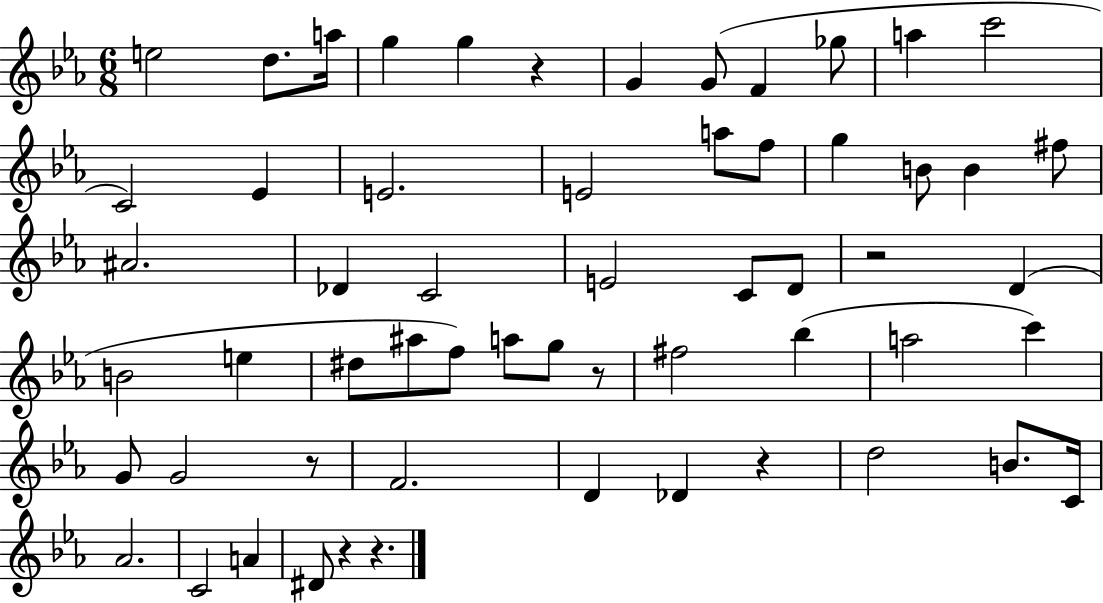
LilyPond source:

{
  \clef treble
  \numericTimeSignature
  \time 6/8
  \key ees \major
  e''2 d''8. a''16 | g''4 g''4 r4 | g'4 g'8( f'4 ges''8 | a''4 c'''2 | \break c'2) ees'4 | e'2. | e'2 a''8 f''8 | g''4 b'8 b'4 fis''8 | \break ais'2. | des'4 c'2 | e'2 c'8 d'8 | r2 d'4( | \break b'2 e''4 | dis''8 ais''8 f''8) a''8 g''8 r8 | fis''2 bes''4( | a''2 c'''4) | \break g'8 g'2 r8 | f'2. | d'4 des'4 r4 | d''2 b'8. c'16 | \break aes'2. | c'2 a'4 | dis'8 r4 r4. | \bar "|."
}